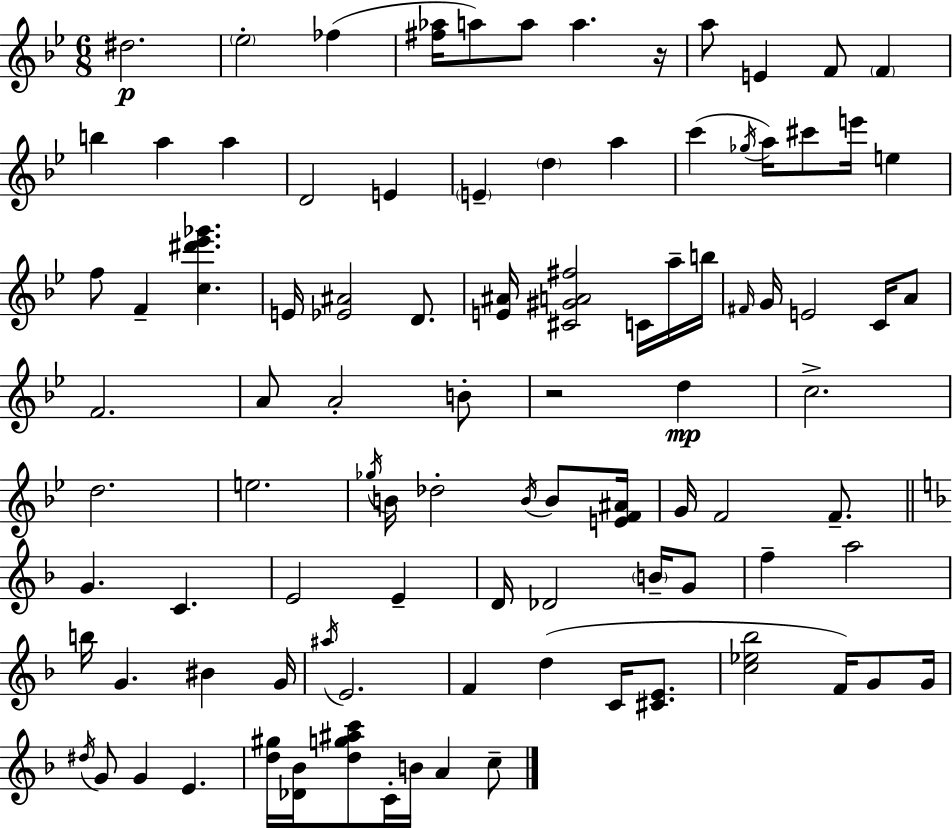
D#5/h. Eb5/h Fb5/q [F#5,Ab5]/s A5/e A5/e A5/q. R/s A5/e E4/q F4/e F4/q B5/q A5/q A5/q D4/h E4/q E4/q D5/q A5/q C6/q {Gb5/s} A5/s C#6/e E6/s E5/q F5/e F4/q [C5,D#6,Eb6,Gb6]/q. E4/s [Eb4,A#4]/h D4/e. [E4,A#4]/s [C#4,G#4,A4,F#5]/h C4/s A5/s B5/s {F#4/s} G4/s E4/h C4/s A4/e F4/h. A4/e A4/h B4/e R/h D5/q C5/h. D5/h. E5/h. {Gb5/s} B4/s Db5/h {B4/s} B4/e [E4,F4,A#4]/s G4/s F4/h F4/e. G4/q. C4/q. E4/h E4/q D4/s Db4/h B4/s G4/e F5/q A5/h B5/s G4/q. B#4/q G4/s {A#5/s} E4/h. F4/q D5/q C4/s [C#4,E4]/e. [C5,Eb5,Bb5]/h F4/s G4/e G4/s {D#5/s} G4/e G4/q E4/q. [D5,G#5]/s [Db4,Bb4]/s [D5,G5,A#5,C6]/e C4/s B4/s A4/q C5/e